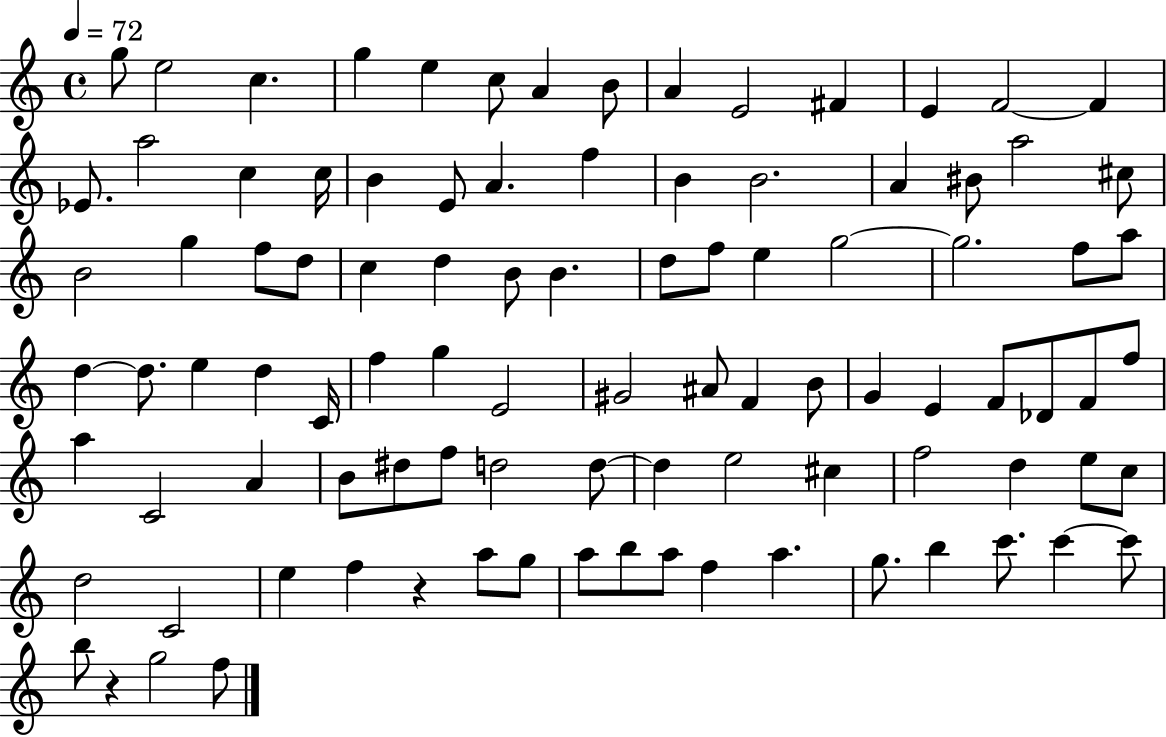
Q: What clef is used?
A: treble